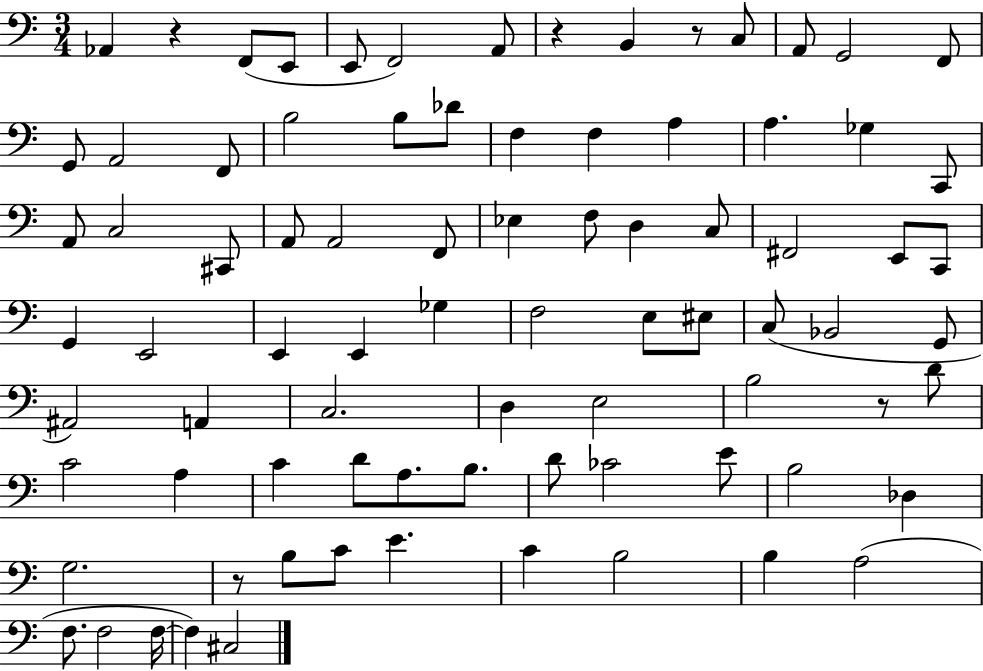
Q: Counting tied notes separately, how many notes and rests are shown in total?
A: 83